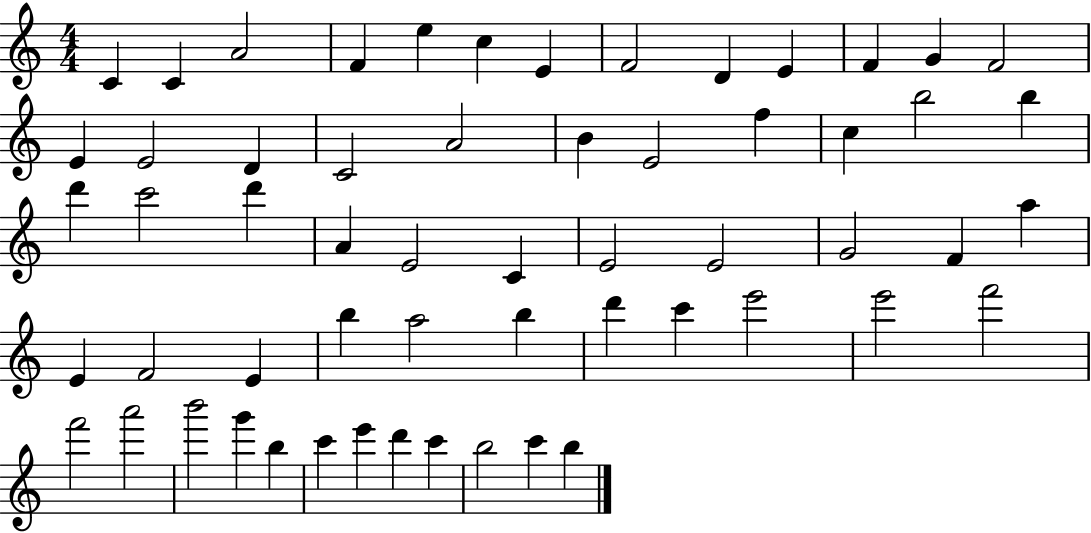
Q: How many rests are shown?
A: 0